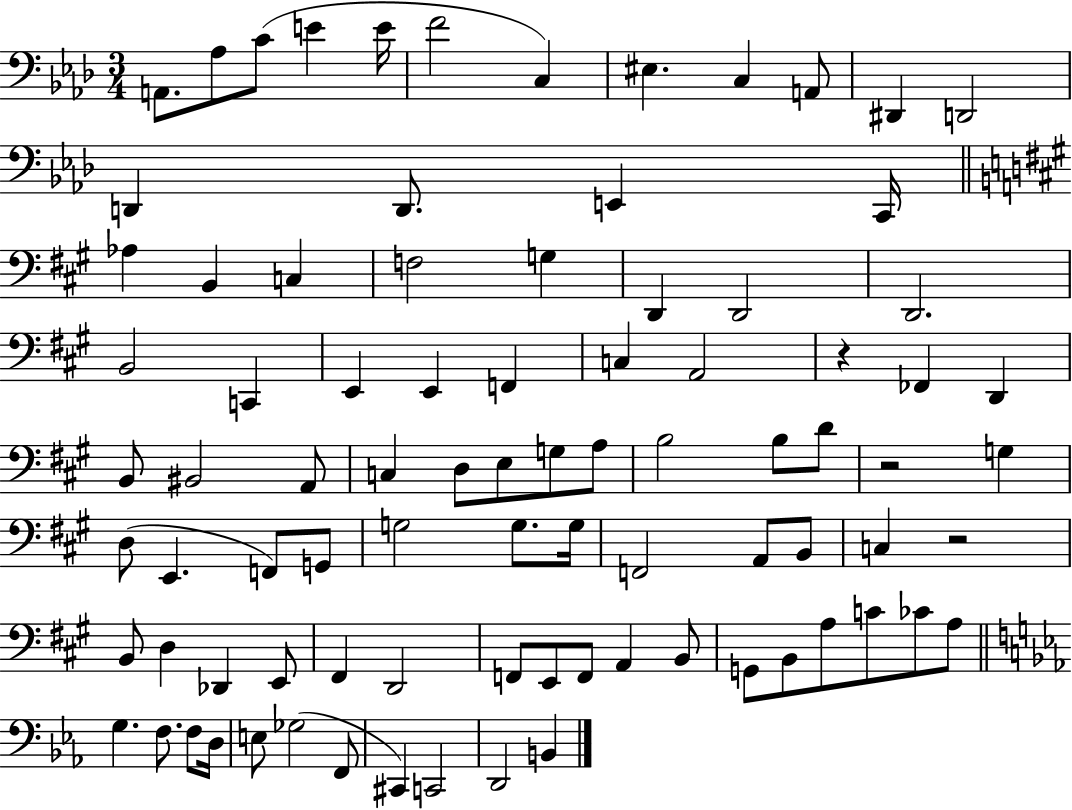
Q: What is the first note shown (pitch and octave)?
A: A2